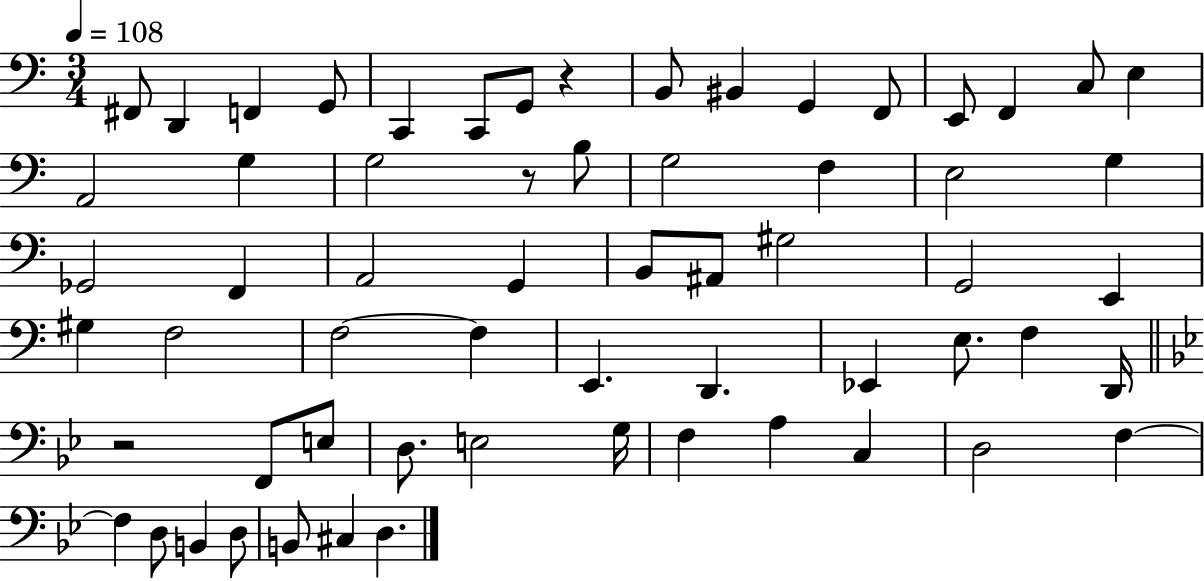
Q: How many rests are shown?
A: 3